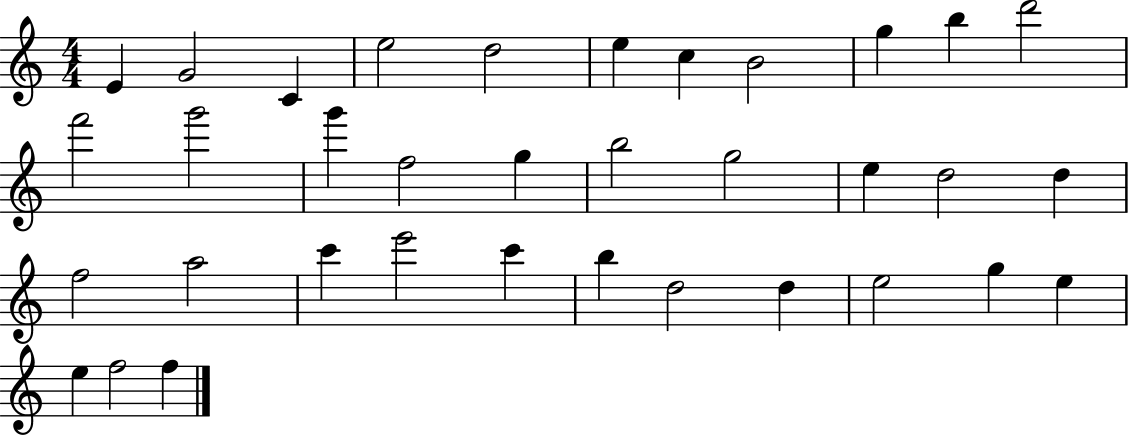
{
  \clef treble
  \numericTimeSignature
  \time 4/4
  \key c \major
  e'4 g'2 c'4 | e''2 d''2 | e''4 c''4 b'2 | g''4 b''4 d'''2 | \break f'''2 g'''2 | g'''4 f''2 g''4 | b''2 g''2 | e''4 d''2 d''4 | \break f''2 a''2 | c'''4 e'''2 c'''4 | b''4 d''2 d''4 | e''2 g''4 e''4 | \break e''4 f''2 f''4 | \bar "|."
}